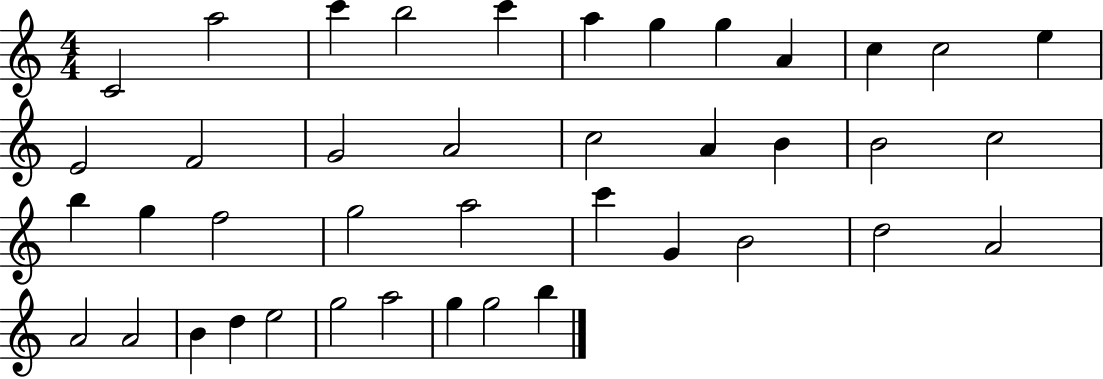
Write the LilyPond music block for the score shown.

{
  \clef treble
  \numericTimeSignature
  \time 4/4
  \key c \major
  c'2 a''2 | c'''4 b''2 c'''4 | a''4 g''4 g''4 a'4 | c''4 c''2 e''4 | \break e'2 f'2 | g'2 a'2 | c''2 a'4 b'4 | b'2 c''2 | \break b''4 g''4 f''2 | g''2 a''2 | c'''4 g'4 b'2 | d''2 a'2 | \break a'2 a'2 | b'4 d''4 e''2 | g''2 a''2 | g''4 g''2 b''4 | \break \bar "|."
}